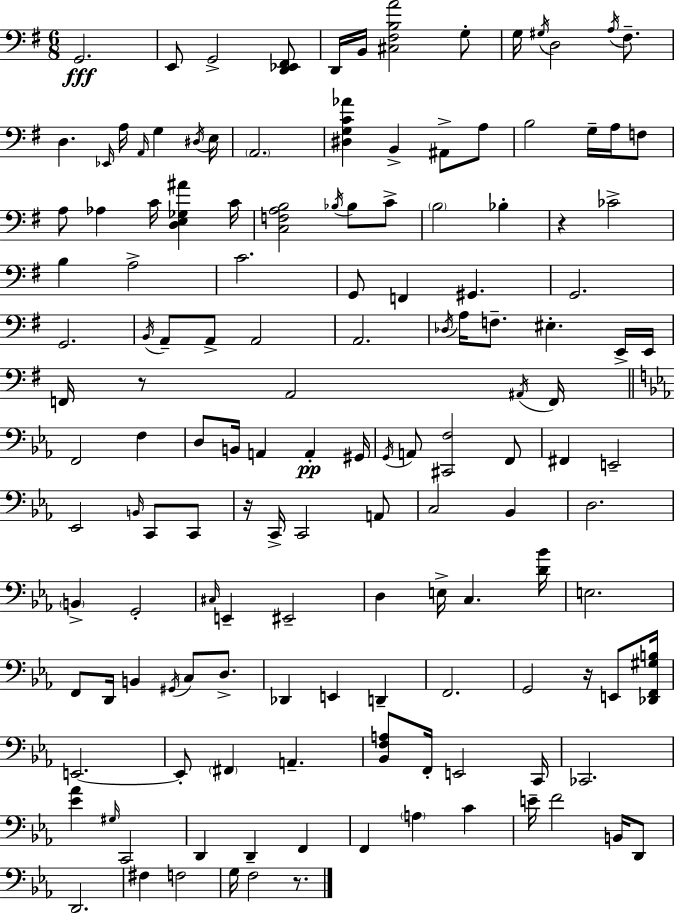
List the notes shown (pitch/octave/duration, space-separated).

G2/h. E2/e G2/h [D2,Eb2,F#2]/e D2/s B2/s [C#3,F#3,B3,A4]/h G3/e G3/s {G#3/s} D3/h {A3/s} F#3/e. D3/q. {Eb2/s} A3/s {A2/s} G3/q {D#3/s} E3/s A2/h. [D#3,G3,C4,Ab4]/q B2/q A#2/e A3/e B3/h G3/s A3/s F3/e A3/e Ab3/q C4/s [D3,E3,Gb3,A#4]/q C4/s [C3,F3,A3,B3]/h {Bb3/s} Bb3/e C4/e B3/h Bb3/q R/q Cb4/h B3/q A3/h C4/h. G2/e F2/q G#2/q. G2/h. G2/h. {B2/s} A2/e A2/e A2/h A2/h. {Db3/s} A3/s F3/e. E#3/q. E2/s E2/s F2/s R/e A2/h {A#2/s} F2/s F2/h F3/q D3/e B2/s A2/q A2/q G#2/s {G2/s} A2/e [C#2,F3]/h F2/e F#2/q E2/h Eb2/h {B2/s} C2/e C2/e R/s C2/s C2/h A2/e C3/h Bb2/q D3/h. B2/q G2/h {C#3/s} E2/q E#2/h D3/q E3/s C3/q. [D4,Bb4]/s E3/h. F2/e D2/s B2/q {G#2/s} C3/e D3/e. Db2/q E2/q D2/q F2/h. G2/h R/s E2/e [Db2,F2,G#3,B3]/s E2/h. E2/e F#2/q A2/q. [Bb2,F3,A3]/e F2/s E2/h C2/s Cb2/h. [Eb4,Ab4]/q {G#3/s} C2/h D2/q D2/q F2/q F2/q A3/q C4/q E4/s F4/h B2/s D2/e D2/h. F#3/q F3/h G3/s F3/h R/e.